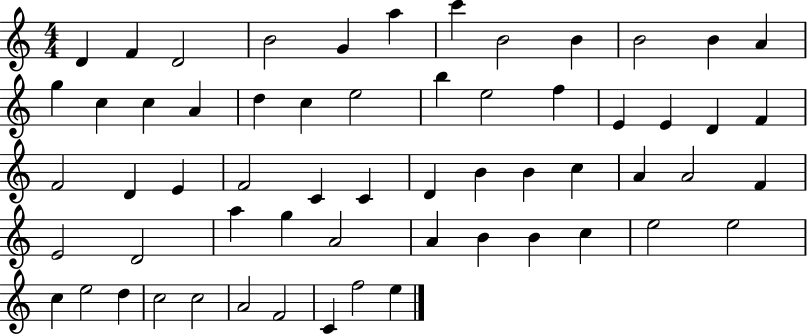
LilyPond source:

{
  \clef treble
  \numericTimeSignature
  \time 4/4
  \key c \major
  d'4 f'4 d'2 | b'2 g'4 a''4 | c'''4 b'2 b'4 | b'2 b'4 a'4 | \break g''4 c''4 c''4 a'4 | d''4 c''4 e''2 | b''4 e''2 f''4 | e'4 e'4 d'4 f'4 | \break f'2 d'4 e'4 | f'2 c'4 c'4 | d'4 b'4 b'4 c''4 | a'4 a'2 f'4 | \break e'2 d'2 | a''4 g''4 a'2 | a'4 b'4 b'4 c''4 | e''2 e''2 | \break c''4 e''2 d''4 | c''2 c''2 | a'2 f'2 | c'4 f''2 e''4 | \break \bar "|."
}